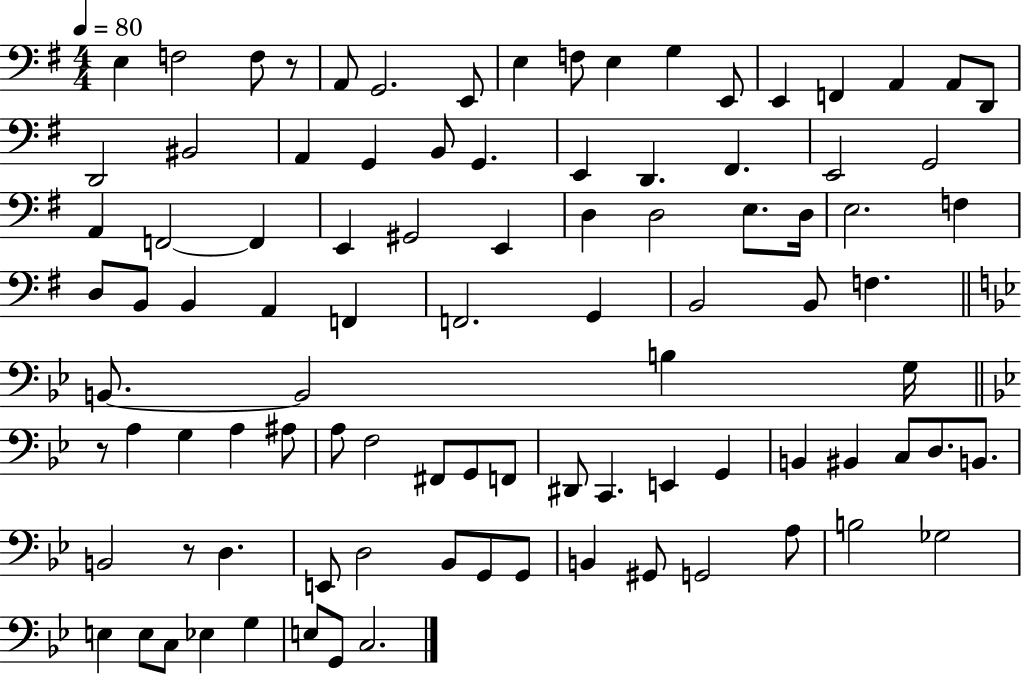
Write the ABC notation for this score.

X:1
T:
M:4/4
L:1/8
Q:1/4=80
K:G clef=bass
E,2 =F,4 =F, z | A,, G,,6 E,, | E,2 =F, E,2 G,2 E,, | E,,2 =F,,2 A,,2 A,, D,, |
D,,4 ^B,,4 | A,,2 G,,2 B,, G,,3 | E,,2 D,,3 F,,3 | E,,4 G,,4 |
A,,2 =F,,4- =F,,2 | E,,2 ^G,,4 E,,2 | D,2 D,4 E,3/2 D,/2 | E,6 =F,2 |
D, B,, B,,2 A,,2 =F,,2 | =F,,6 G,,2 | B,,4 B,, =F,3 ||
K:Gm clef=bass
=B,,3/2- =B,,4 =B,2 G,/2 ||
K:Gm clef=bass
z A,2 G,2 A,2 ^A, | A, F,4 ^F,, G,, =F,, | ^D,, C,,3 =E,,2 G,,2 | =B,,2 ^B,,2 C, D,3/2 =B,,3/2 |
=B,,4 z D,3 | =E,, D,4 B,, G,, G,, | =B,,2 ^G,, =G,,4 A, | =B,4 _G,4 |
=E,2 =E, C, _E,2 G,2 | =E, G,, C,6 |]